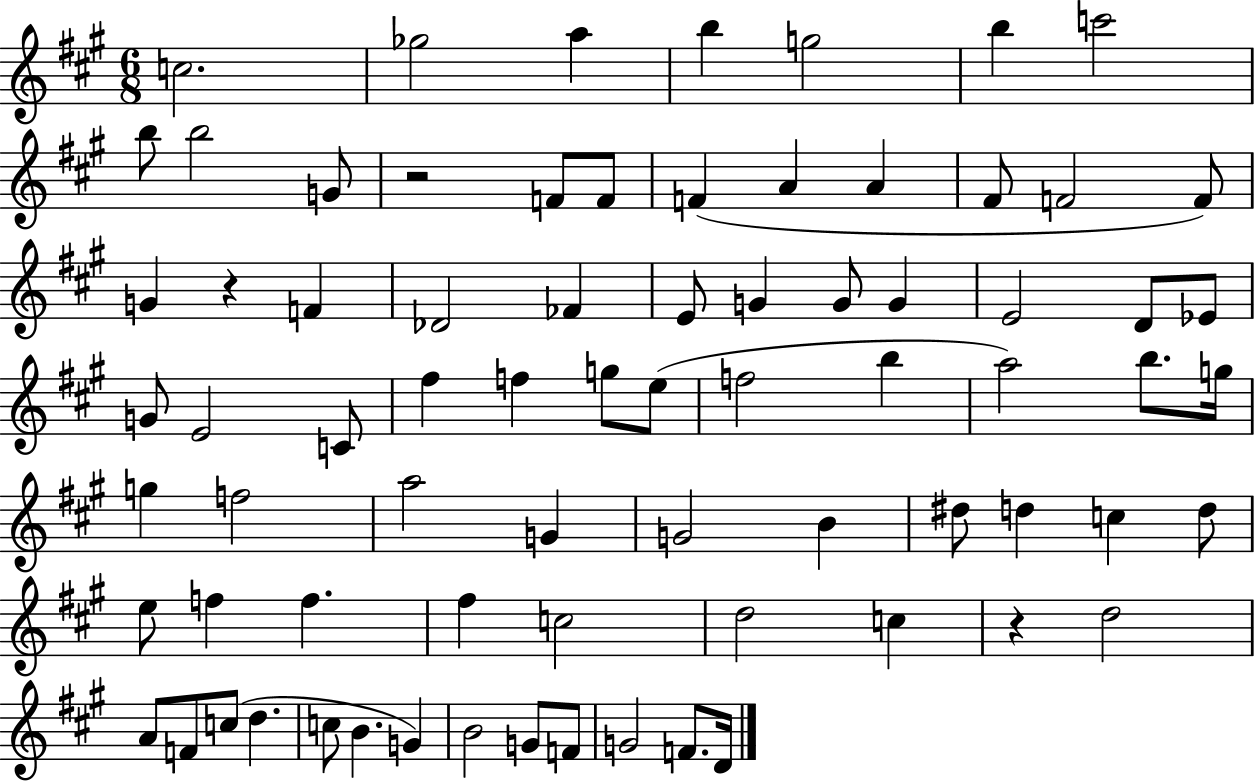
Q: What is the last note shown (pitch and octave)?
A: D4